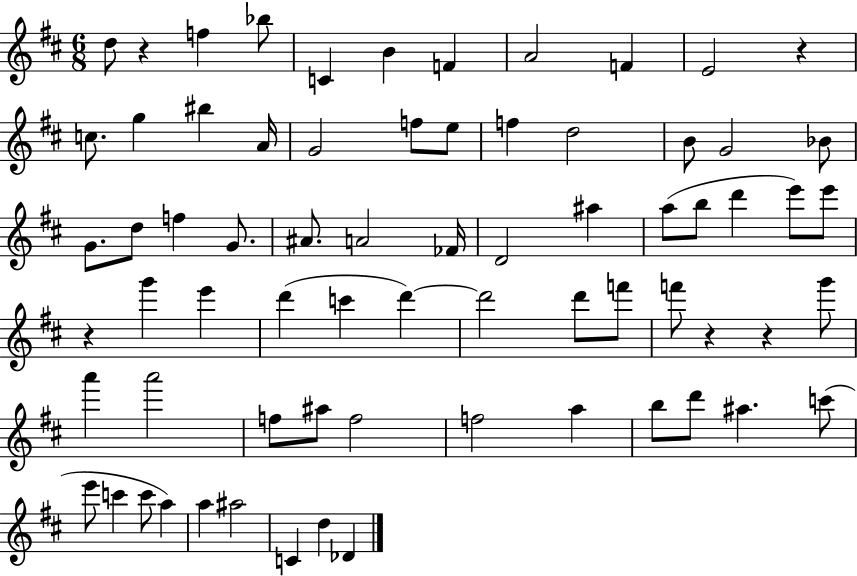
{
  \clef treble
  \numericTimeSignature
  \time 6/8
  \key d \major
  d''8 r4 f''4 bes''8 | c'4 b'4 f'4 | a'2 f'4 | e'2 r4 | \break c''8. g''4 bis''4 a'16 | g'2 f''8 e''8 | f''4 d''2 | b'8 g'2 bes'8 | \break g'8. d''8 f''4 g'8. | ais'8. a'2 fes'16 | d'2 ais''4 | a''8( b''8 d'''4 e'''8) e'''8 | \break r4 g'''4 e'''4 | d'''4( c'''4 d'''4~) | d'''2 d'''8 f'''8 | f'''8 r4 r4 g'''8 | \break a'''4 a'''2 | f''8 ais''8 f''2 | f''2 a''4 | b''8 d'''8 ais''4. c'''8( | \break e'''8 c'''4 c'''8 a''4) | a''4 ais''2 | c'4 d''4 des'4 | \bar "|."
}